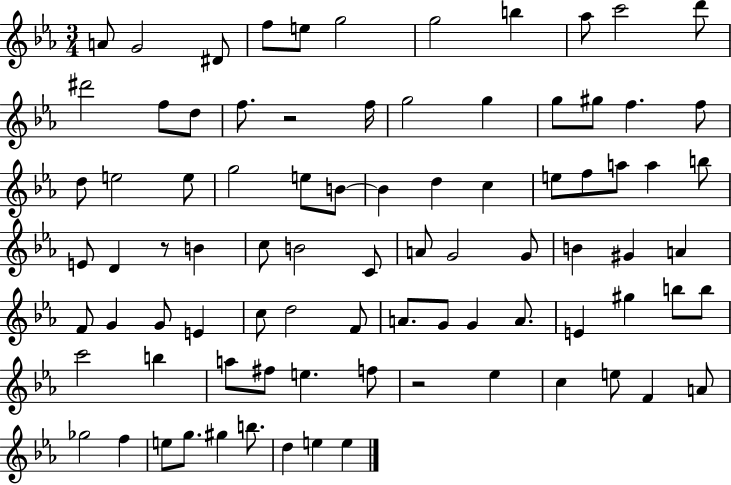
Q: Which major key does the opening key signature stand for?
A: Eb major